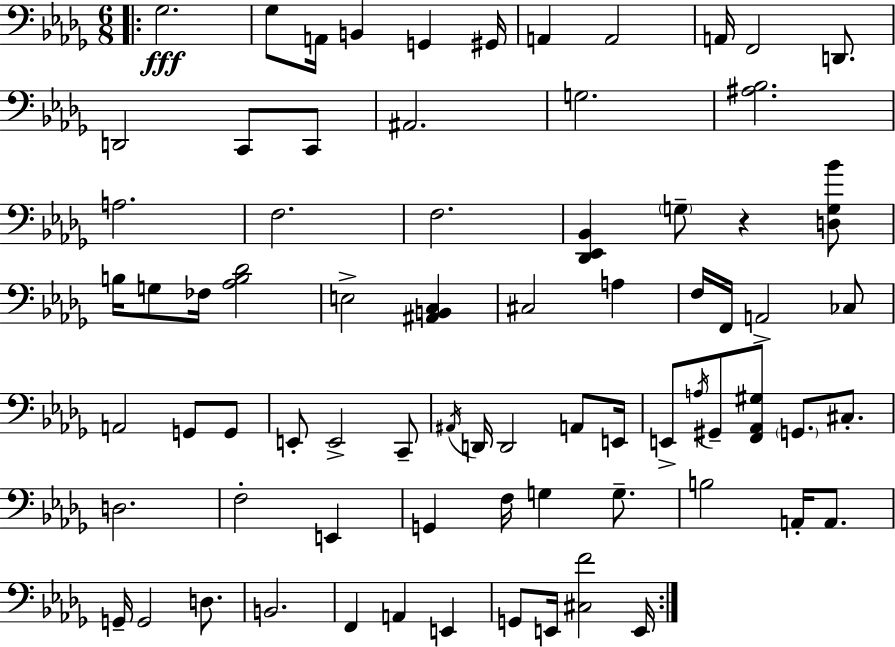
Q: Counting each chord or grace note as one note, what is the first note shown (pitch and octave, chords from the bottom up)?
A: Gb3